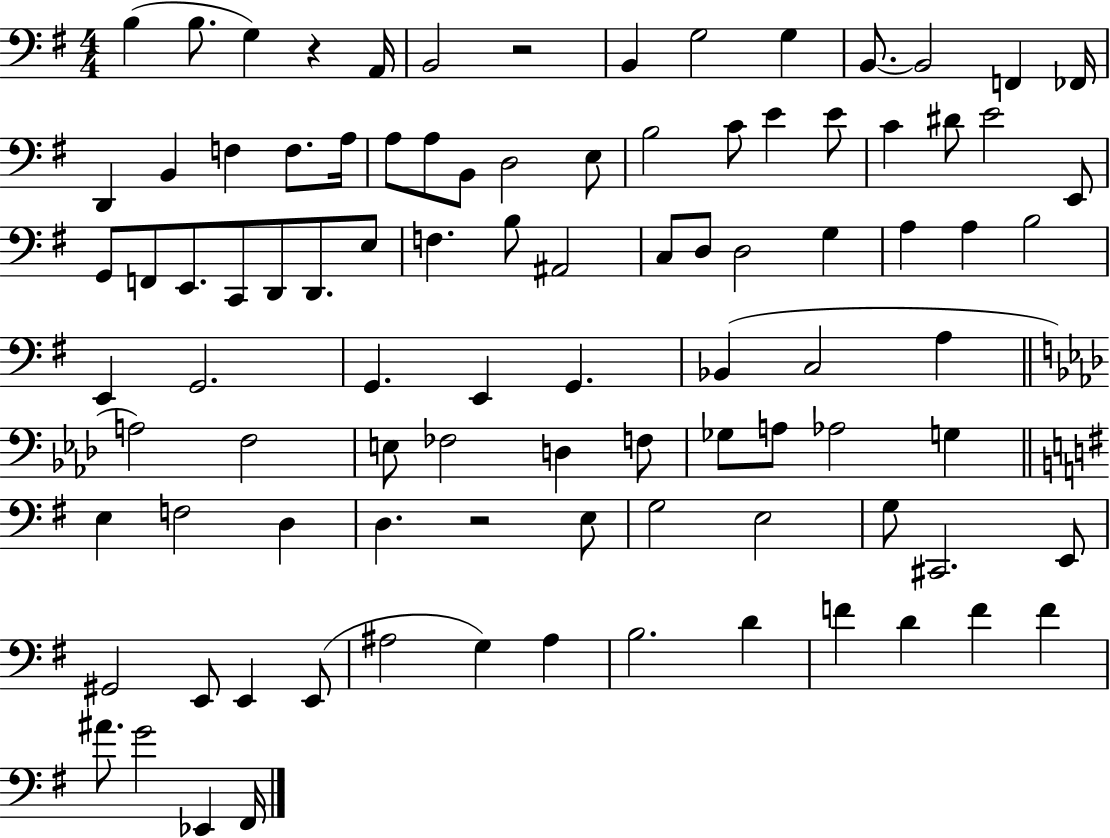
B3/q B3/e. G3/q R/q A2/s B2/h R/h B2/q G3/h G3/q B2/e. B2/h F2/q Fb2/s D2/q B2/q F3/q F3/e. A3/s A3/e A3/e B2/e D3/h E3/e B3/h C4/e E4/q E4/e C4/q D#4/e E4/h E2/e G2/e F2/e E2/e. C2/e D2/e D2/e. E3/e F3/q. B3/e A#2/h C3/e D3/e D3/h G3/q A3/q A3/q B3/h E2/q G2/h. G2/q. E2/q G2/q. Bb2/q C3/h A3/q A3/h F3/h E3/e Fb3/h D3/q F3/e Gb3/e A3/e Ab3/h G3/q E3/q F3/h D3/q D3/q. R/h E3/e G3/h E3/h G3/e C#2/h. E2/e G#2/h E2/e E2/q E2/e A#3/h G3/q A#3/q B3/h. D4/q F4/q D4/q F4/q F4/q A#4/e. G4/h Eb2/q F#2/s